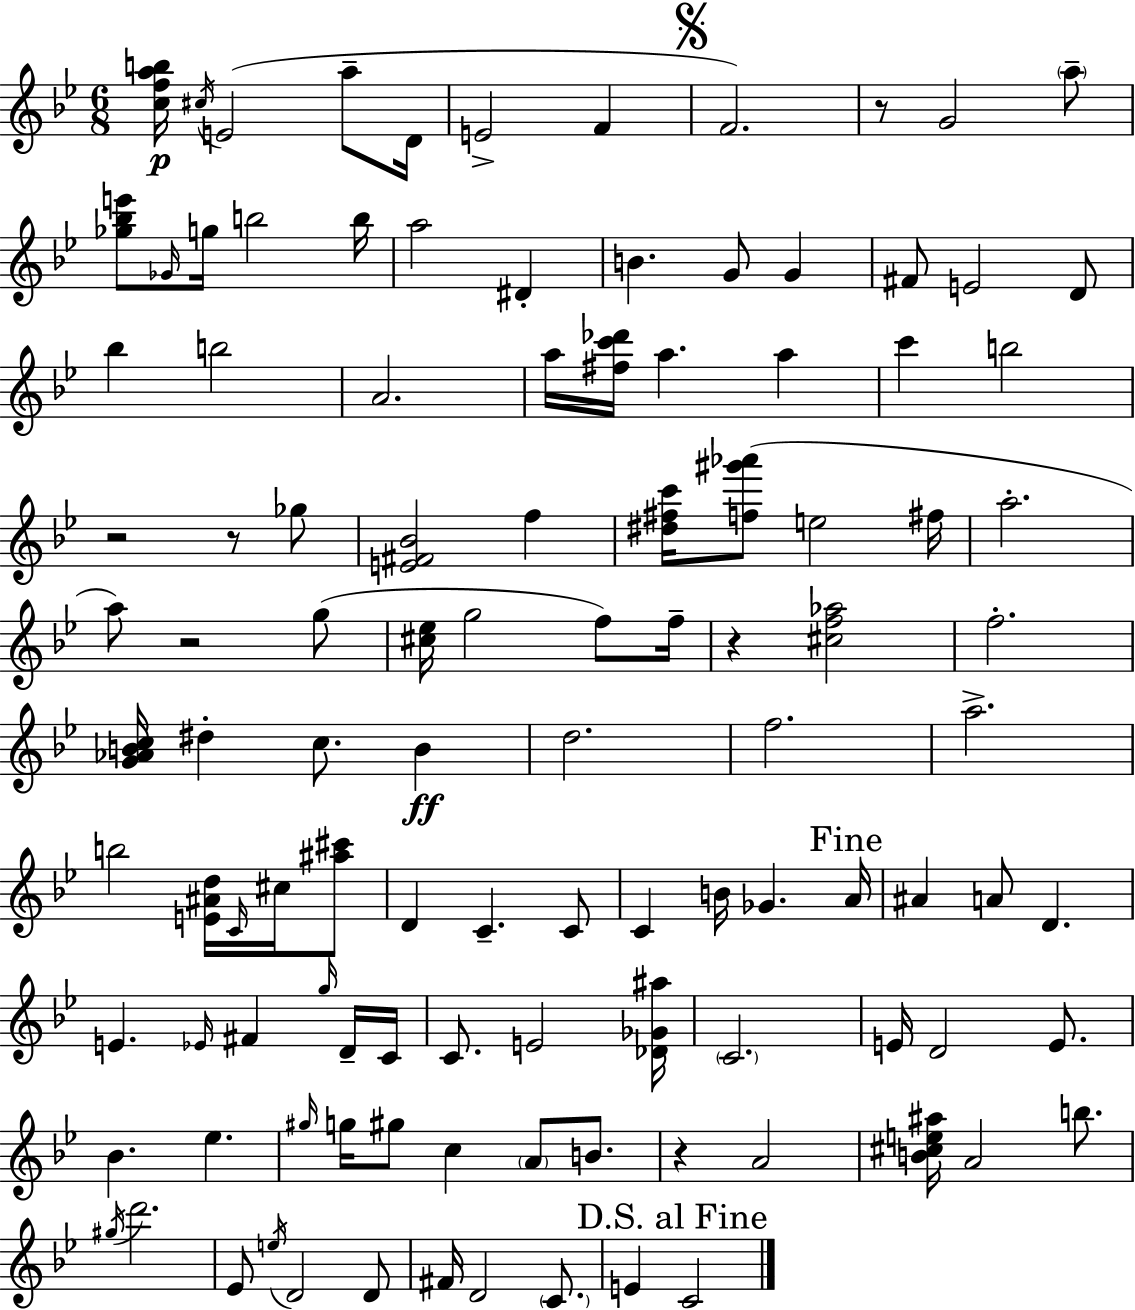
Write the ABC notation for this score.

X:1
T:
M:6/8
L:1/8
K:Bb
!p![cfa=b]/2 {/^c/2} (=E4 !tenuto!a D/2 | !accent!=E4 F2 !segno!| F6) | z G4 !tenuto!a |
[_gb=e'] {_G/2} =g/2 =b4 =b/2 | a4 .^D2 | =B3 G G2 | ^F =E4 D |
b2 =b4 | A6 | a/2 [^fc'_d']/2 a3 a2 | c'2 =b4 |
z4 z _g | [=E^FB]4 =f2 | [^d^fc']/2 ([=f^g'_a'] =e4 ^f/2 | .a6 |
a) z4 (g | [^ce]/2 g4 f) !tenuto!f/2 | z2 [^cf_a]4 | .f6 |
[G_A=Bc]/2 .^d2 c3/2 !ff!=B2 | d6 | f6 | !accent!a6 |
=b4 [=E^Ad]/2 {C/2} ^c/2 [^a^c'] | D2 !tenuto!C3 C | C2 =B/2 _G3 A/2 "^Fine"| ^A2 =A D3 |
=E3 {_E/2} ^F2 {g/2} !tenuto!D/2 C/2 | C3/2 =E4 [_D_G^a]/2 | C6 | =E/2 D4 =E3/2 |
B3 e3 | {^g/2} =g/2 ^g c2 A =B3/2 | z2 A4 | [=B^c=e^a]/2 =A4 =b3/2 |
{/^g/2} d'6 | E {/=e/2} D4 D | ^F/2 D4 C3/2 | =E2 C4 "^D.S. al Fine"|]